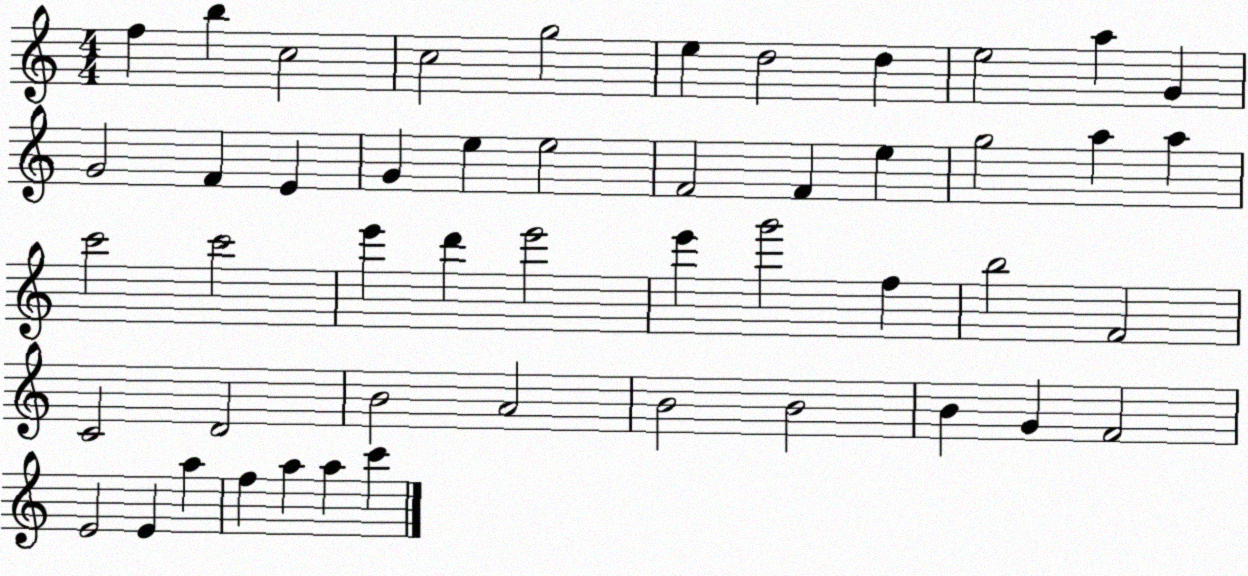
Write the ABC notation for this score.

X:1
T:
M:4/4
L:1/8
K:C
f2 b2 c4 | c4 g4 | e2 d4 d2 | e4 a2 G2 |
G4 F2 E2 | G2 e2 e4 | F4 F2 e2 | g4 a2 a2 |
c'4 c'4 | e'2 d'2 e'4 | e'2 g'4 f2 | b4 F4 |
C4 D4 | B4 A4 | B4 B4 | B2 G2 F4 |
E4 E2 a2 | f2 a2 a2 c'2 |]